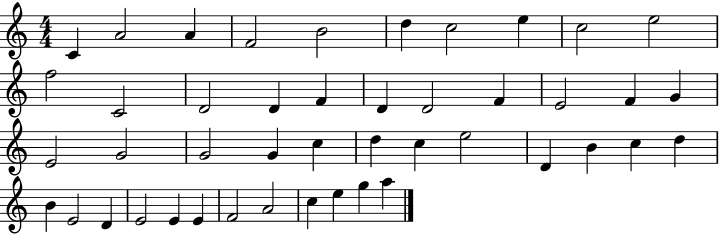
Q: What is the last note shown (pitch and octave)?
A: A5